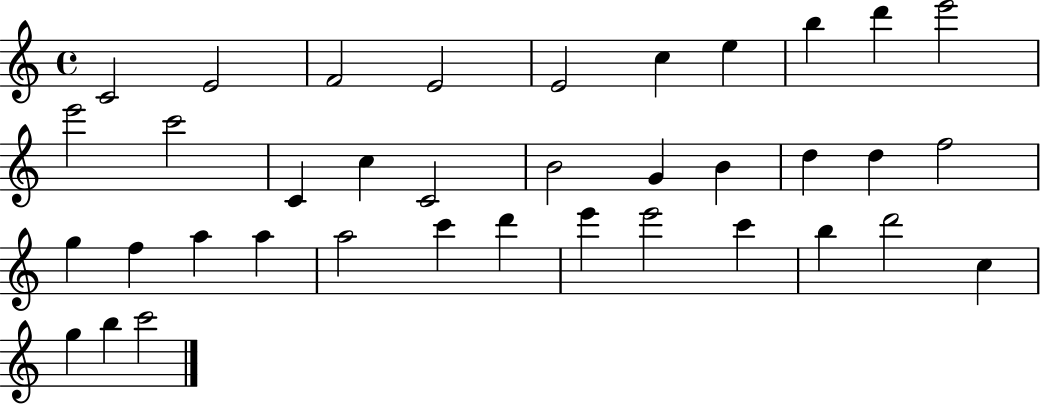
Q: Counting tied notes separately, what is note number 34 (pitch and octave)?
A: C5